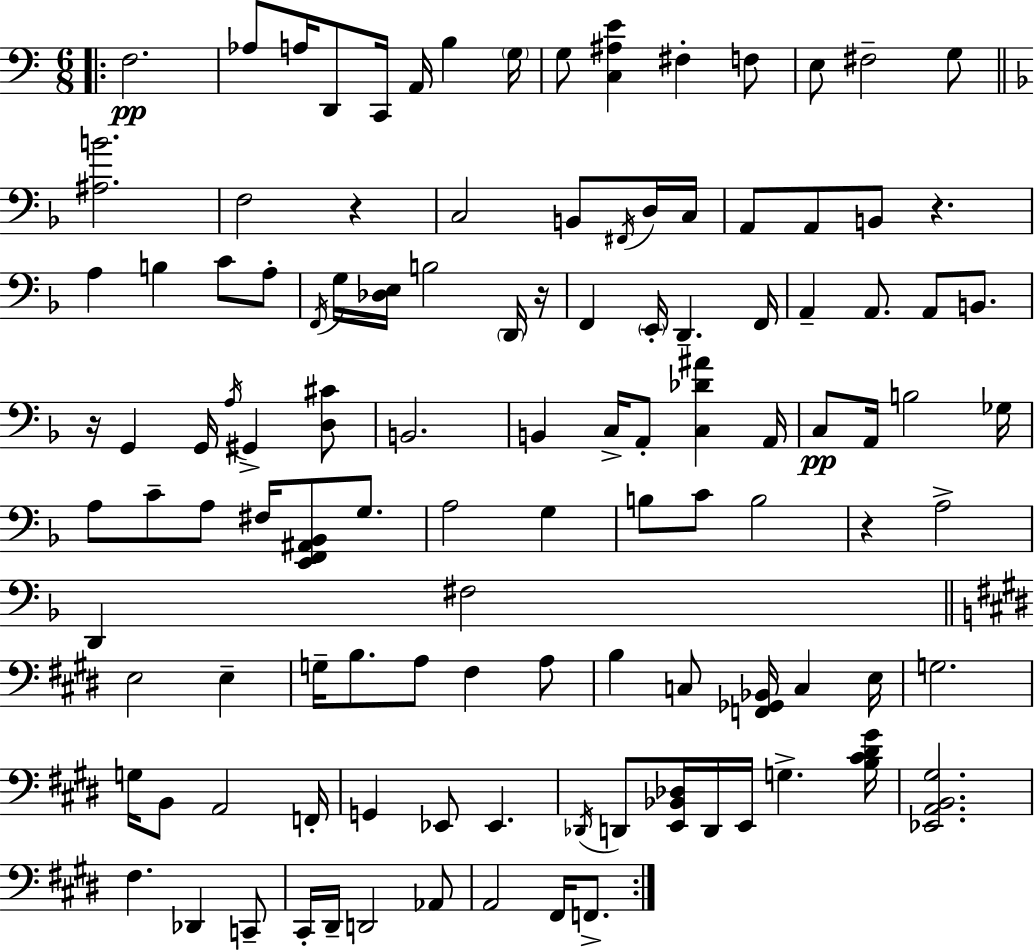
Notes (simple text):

F3/h. Ab3/e A3/s D2/e C2/s A2/s B3/q G3/s G3/e [C3,A#3,E4]/q F#3/q F3/e E3/e F#3/h G3/e [A#3,B4]/h. F3/h R/q C3/h B2/e {F#2/s} D3/s C3/s A2/e A2/e B2/e R/q. A3/q B3/q C4/e A3/e {F2/s} G3/s [Db3,E3]/s B3/h D2/s R/s F2/q E2/s D2/q. F2/s A2/q A2/e. A2/e B2/e. R/s G2/q G2/s {A3/s} G#2/q [D3,C#4]/e B2/h. B2/q C3/s A2/e [C3,Db4,A#4]/q A2/s C3/e A2/s B3/h Gb3/s A3/e C4/e A3/e F#3/s [E2,F2,A#2,Bb2]/e G3/e. A3/h G3/q B3/e C4/e B3/h R/q A3/h D2/q F#3/h E3/h E3/q G3/s B3/e. A3/e F#3/q A3/e B3/q C3/e [F2,Gb2,Bb2]/s C3/q E3/s G3/h. G3/s B2/e A2/h F2/s G2/q Eb2/e Eb2/q. {Db2/s} D2/e [E2,Bb2,Db3]/s D2/s E2/s G3/q. [B3,C#4,D#4,G#4]/s [Eb2,A2,B2,G#3]/h. F#3/q. Db2/q C2/e C#2/s D#2/s D2/h Ab2/e A2/h F#2/s F2/e.